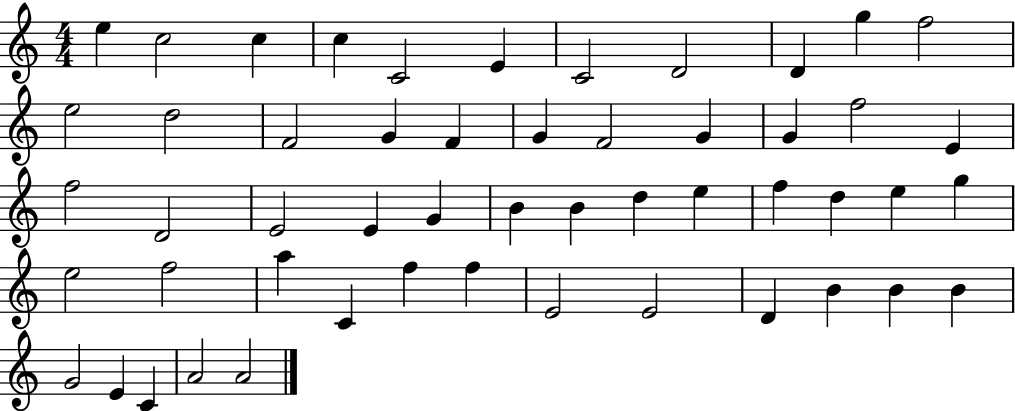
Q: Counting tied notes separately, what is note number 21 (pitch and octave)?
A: F5